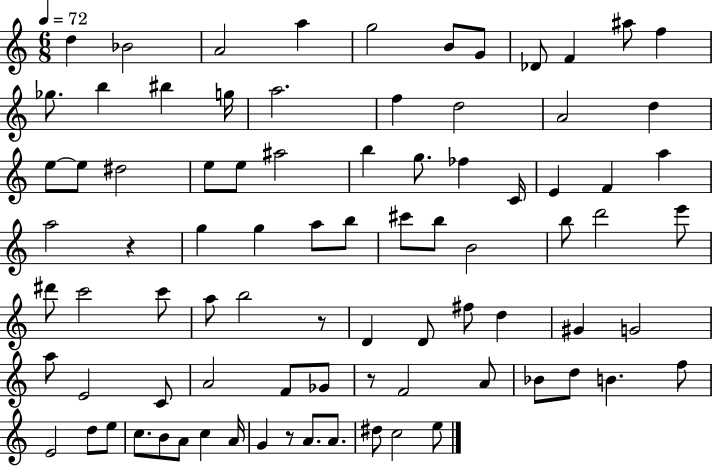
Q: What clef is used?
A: treble